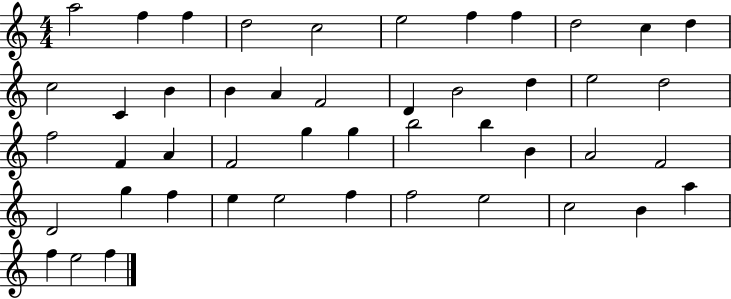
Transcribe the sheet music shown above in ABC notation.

X:1
T:
M:4/4
L:1/8
K:C
a4 f2 f2 | d4 c4 | e4 f2 f2 | d4 c2 d2 |
c4 C2 B2 | B2 A2 F4 | D2 B4 d2 | e4 d4 |
f4 F2 A2 | F4 g2 g2 | b4 b2 B2 | A4 F4 |
D4 g2 f2 | e2 e4 f2 | f4 e4 | c4 B2 a2 |
f2 e4 f2 |]